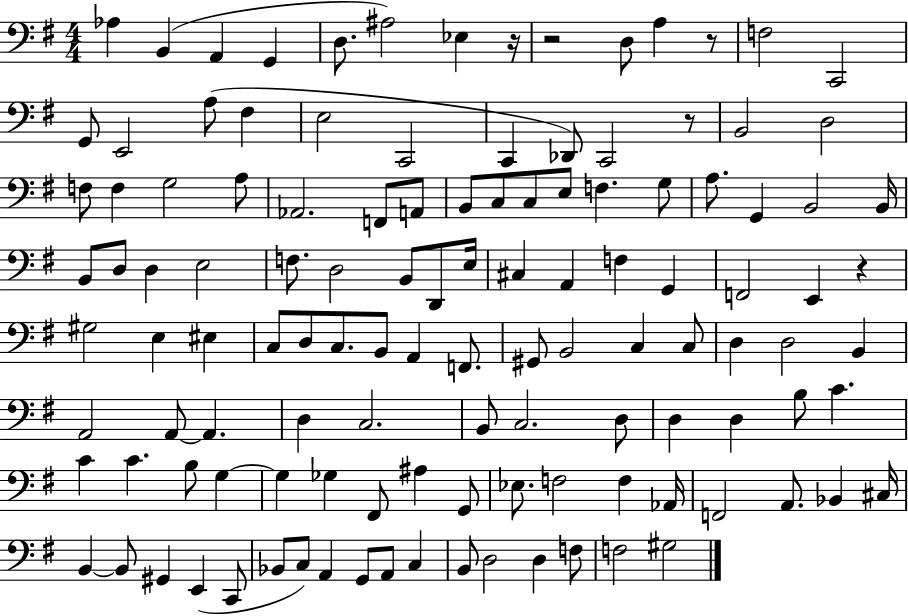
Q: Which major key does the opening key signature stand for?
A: G major